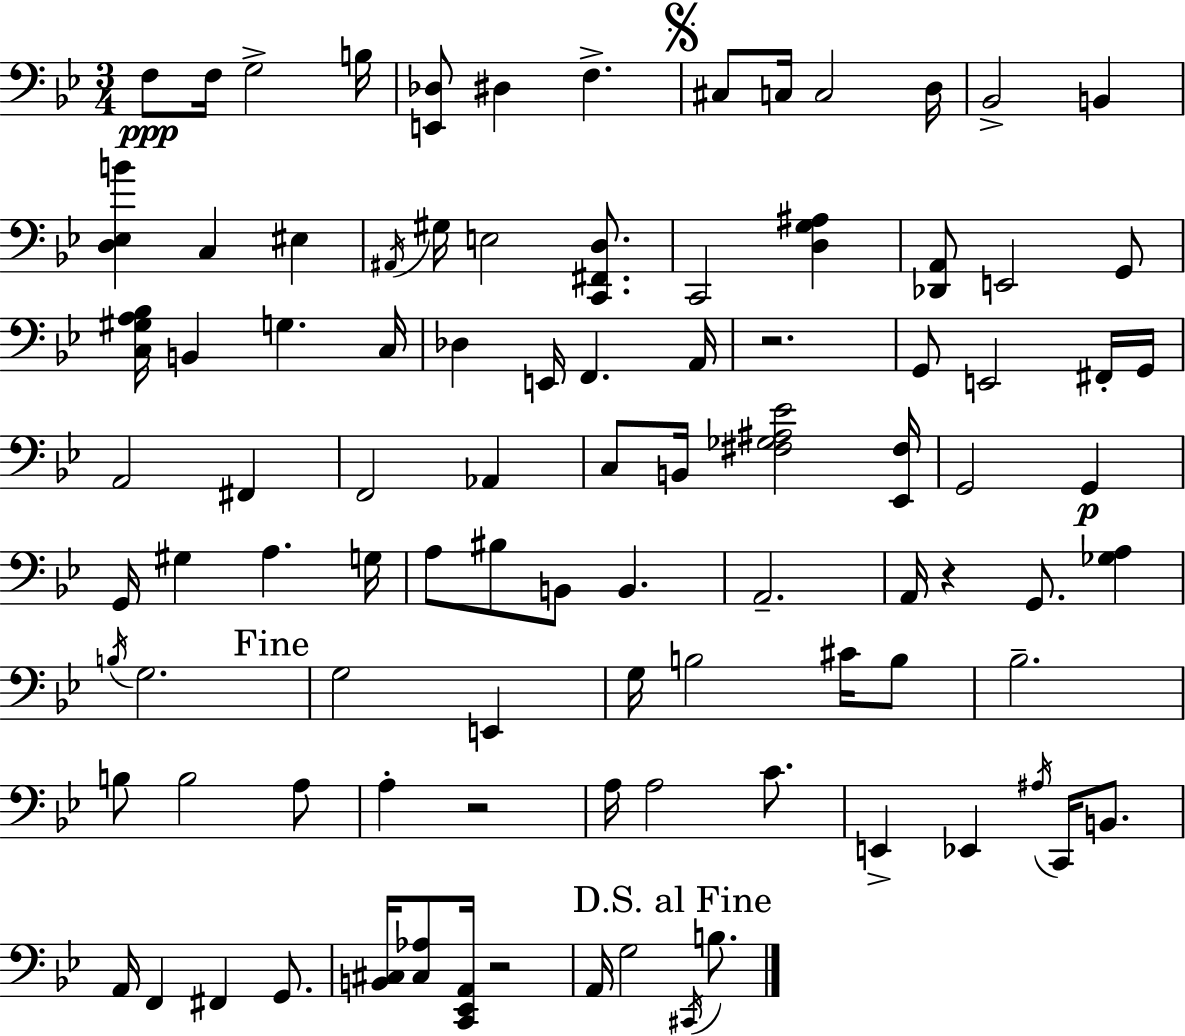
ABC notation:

X:1
T:
M:3/4
L:1/8
K:Bb clef=bass
!ppp!F, F,/2 !accent!G,4 =B,/2 | [=E,,_D,] ^D,2 !accent!F,3 !segno!| ^C, =C,/2 =C,4 D,/2 | !accent!B,,4 =B,,2 |
[D,E,=B]2 C,2 ^E,2 | {/^A,,/2} ^G,/2 =E,4 [C,,^F,,D,]3/2 | C,,4 [D,G,^A,]2 | [_D,,A,,] =E,,4 G,, |
[C,^G,A,B,]/2 =B,,2 =G,3 C,/2 | _D,2 =E,,/2 F,,3 A,,/2 | z6 | G,, =E,,4 .^F,,/2 G,,/2 |
A,,4 ^F,,2 | F,,4 _A,,2 | C, =B,,/2 [^F,_G,^A,E]4 [E,,^F,]/2 | G,,4 !p!G,,2 |
G,,/2 ^G,2 A,3 =G,/2 | A, ^B, =B,, =B,,3 | !tenuto!A,,6 | A,,/2 z2 G,,3/2 [_G,A,]2 |
{/=B,/2} G,6 "^Fine"| G,4 =E,,2 | G,/2 =B,4 ^C/2 =B, | !tenuto!B,6 |
=B, =B,4 A, | .A,2 z4 | A,/2 A,4 C3/2 | !accent!=E,,2 _E,,2 {/^A,/2} C,,/2 =B,,3/2 |
A,,/2 F,,2 ^F,,2 G,,3/2 | [=B,,^C,]/2 [^C,_A,] [=C,,E,,=A,,]/2 z4 | A,,/2 G,4 {/^C,,/2} =B,3/2 "^D.S. al Fine"|]